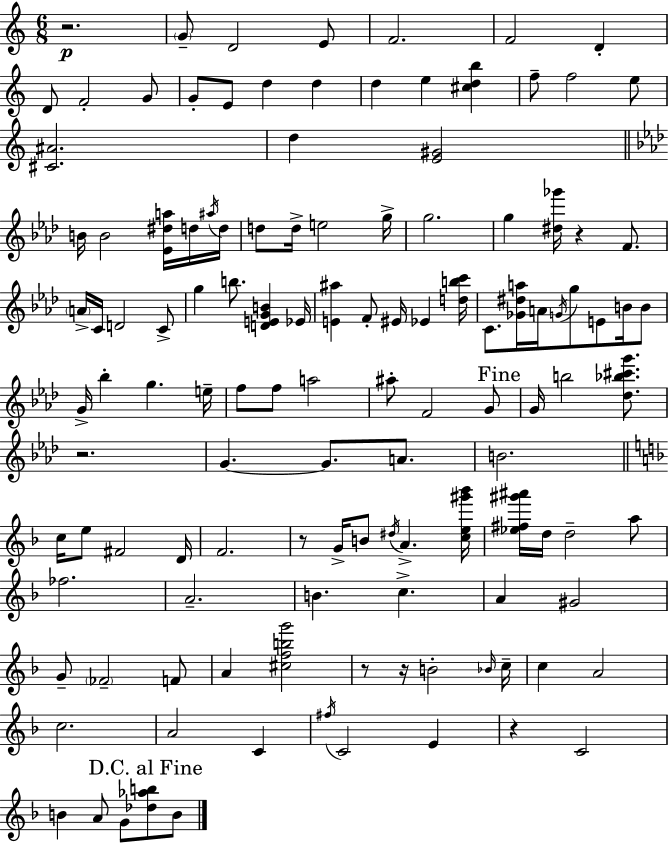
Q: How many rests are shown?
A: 7